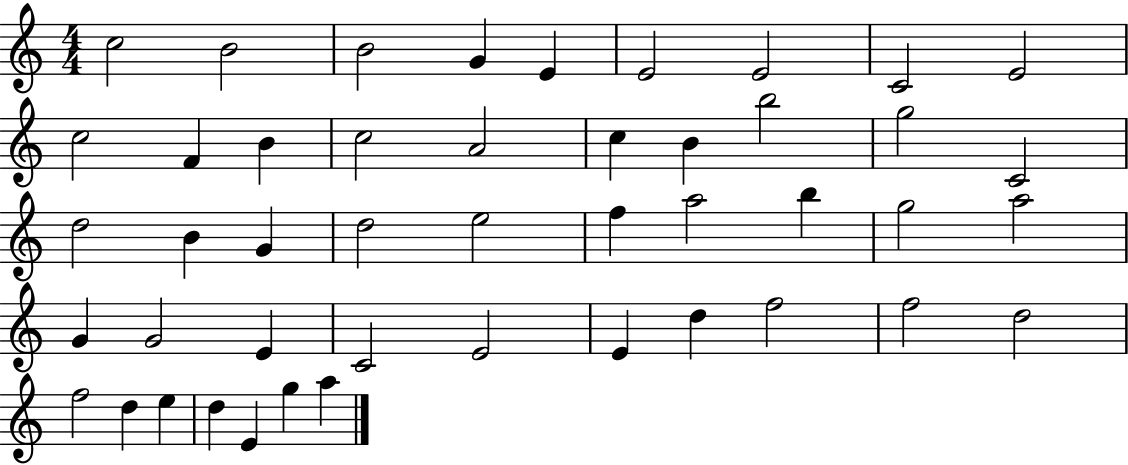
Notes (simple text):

C5/h B4/h B4/h G4/q E4/q E4/h E4/h C4/h E4/h C5/h F4/q B4/q C5/h A4/h C5/q B4/q B5/h G5/h C4/h D5/h B4/q G4/q D5/h E5/h F5/q A5/h B5/q G5/h A5/h G4/q G4/h E4/q C4/h E4/h E4/q D5/q F5/h F5/h D5/h F5/h D5/q E5/q D5/q E4/q G5/q A5/q